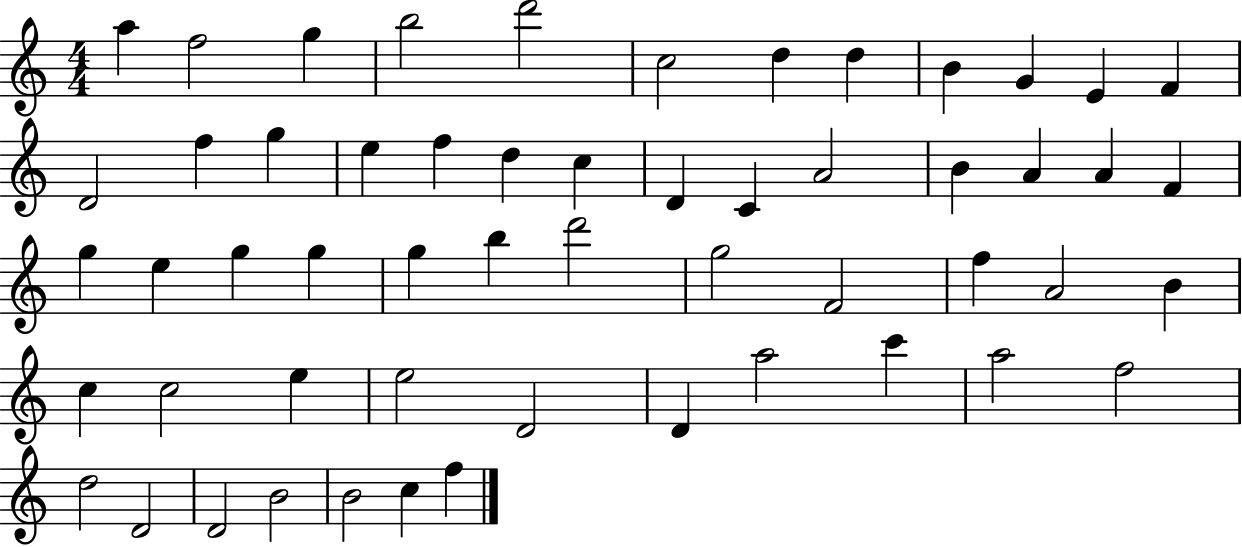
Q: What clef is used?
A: treble